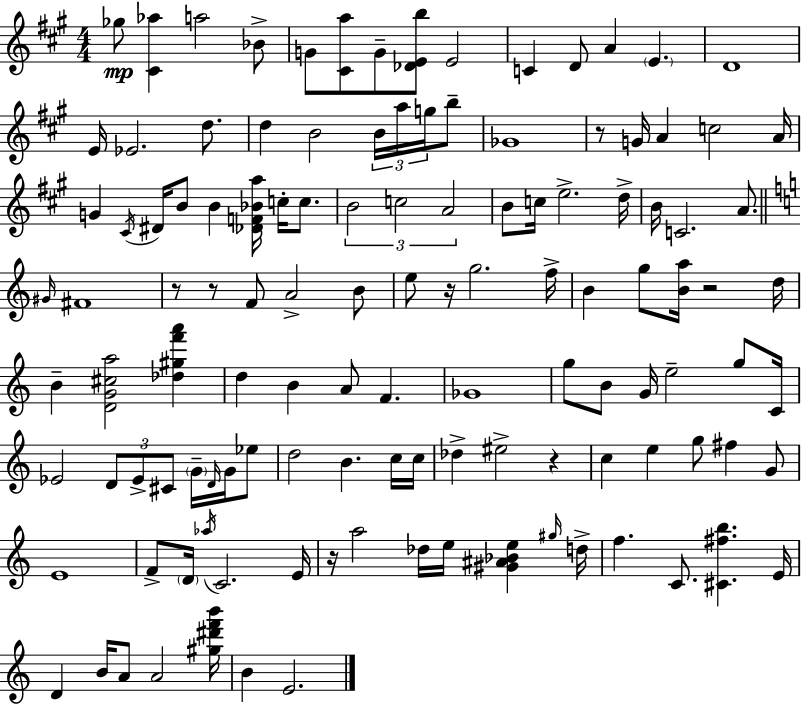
Gb5/e [C#4,Ab5]/q A5/h Bb4/e G4/e [C#4,A5]/e G4/e [Db4,E4,B5]/e E4/h C4/q D4/e A4/q E4/q. D4/w E4/s Eb4/h. D5/e. D5/q B4/h 3(B4/s A5/s G5/s) B5/e Gb4/w R/e G4/s A4/q C5/h A4/s G4/q {C#4/s} D#4/s B4/e B4/q [Db4,F4,Bb4,A5]/s C5/s C5/e. 3(B4/h C5/h A4/h) B4/e C5/s E5/h. D5/s B4/s C4/h. A4/e. {G#4/s} F#4/w R/e R/e F4/e A4/h B4/e E5/e R/s G5/h. F5/s B4/q G5/e [B4,A5]/s R/h D5/s B4/q [D4,G4,C#5,A5]/h [Db5,G#5,F6,A6]/q D5/q B4/q A4/e F4/q. Gb4/w G5/e B4/e G4/s E5/h G5/e C4/s Eb4/h 3(D4/e Eb4/e C#4/e) G4/s {D4/s} G4/s Eb5/e D5/h B4/q. C5/s C5/s Db5/q E#5/h R/q C5/q E5/q G5/e F#5/q G4/e E4/w F4/e D4/s {Ab5/s} C4/h. E4/s R/s A5/h Db5/s E5/s [G#4,A#4,Bb4,E5]/q {G#5/s} D5/s F5/q. C4/e. [C#4,F#5,B5]/q. E4/s D4/q B4/s A4/e A4/h [G#5,D#6,F6,B6]/s B4/q E4/h.